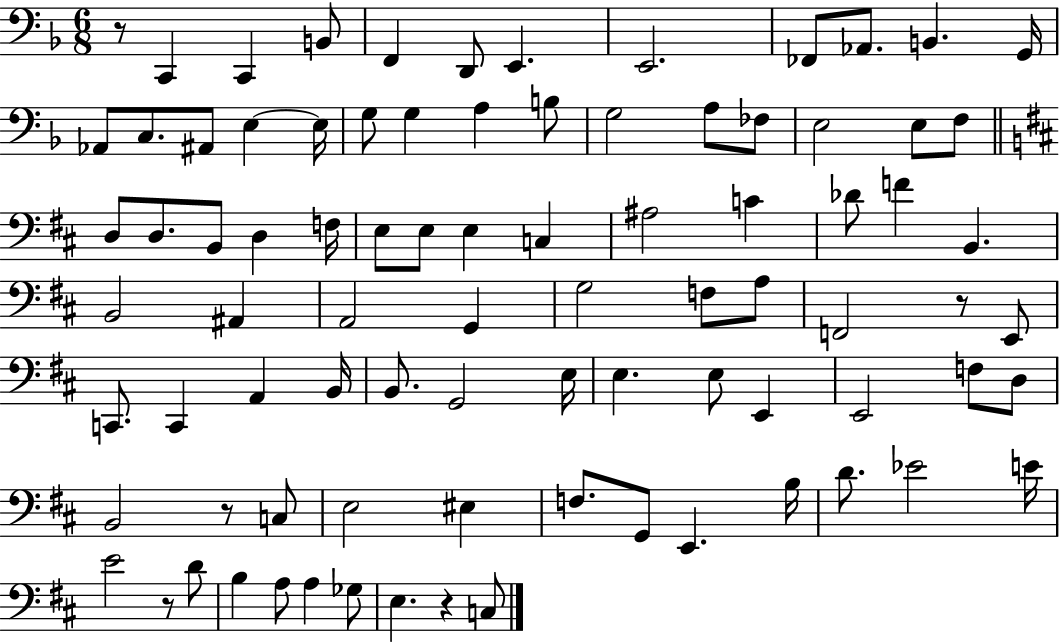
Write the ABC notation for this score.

X:1
T:
M:6/8
L:1/8
K:F clef=bass
z C,,2 C,,2 =B,, | F,,2 D,, E,,3 | E,,6 | _F,, _A,,3/2 =B,,3 G,,/2 |
_A,, C,3/2 ^A,, E,2- E,/2 | G, G,2 A,2 =B, | G,4 A, _F, | E,4 E, F, ||
K:D clef=bass
D, D,3/2 B,, D,2 =F,/2 | E, E, E,2 =C,2 | ^A,4 =C2 | _D =F2 B,,3 |
B,,4 ^A,,2 | A,,4 G,,2 | G,4 =F, A, | =F,,4 z E,, |
=C,,3/2 =C,,2 A,,2 B,,/2 | B,,3/2 G,,4 E,/2 | E,3 E, E,,2 | E,,4 =F, D, |
B,,4 z =C, | E,4 ^E,2 | =F,3/2 G,, E,,3 B,/2 | D3/2 _E4 =E/2 |
E4 z D | B,2 A, A,2 _G, | E,3 z2 =C, |]